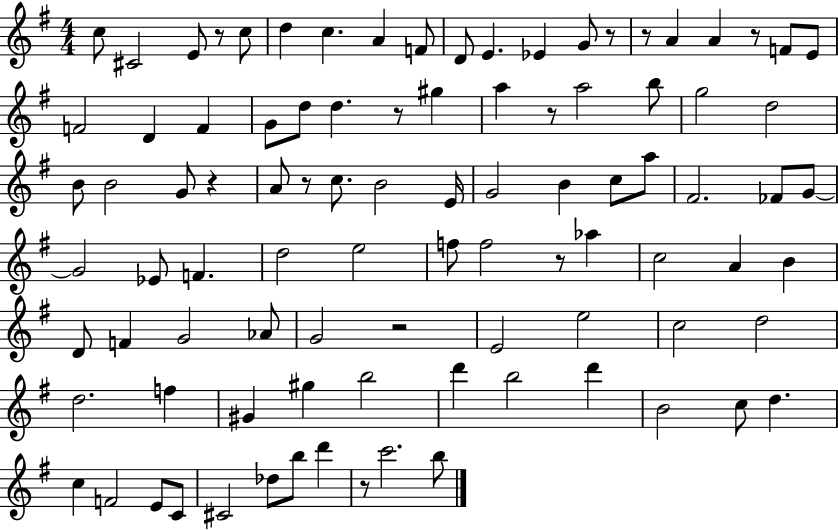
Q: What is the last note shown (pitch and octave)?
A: B5